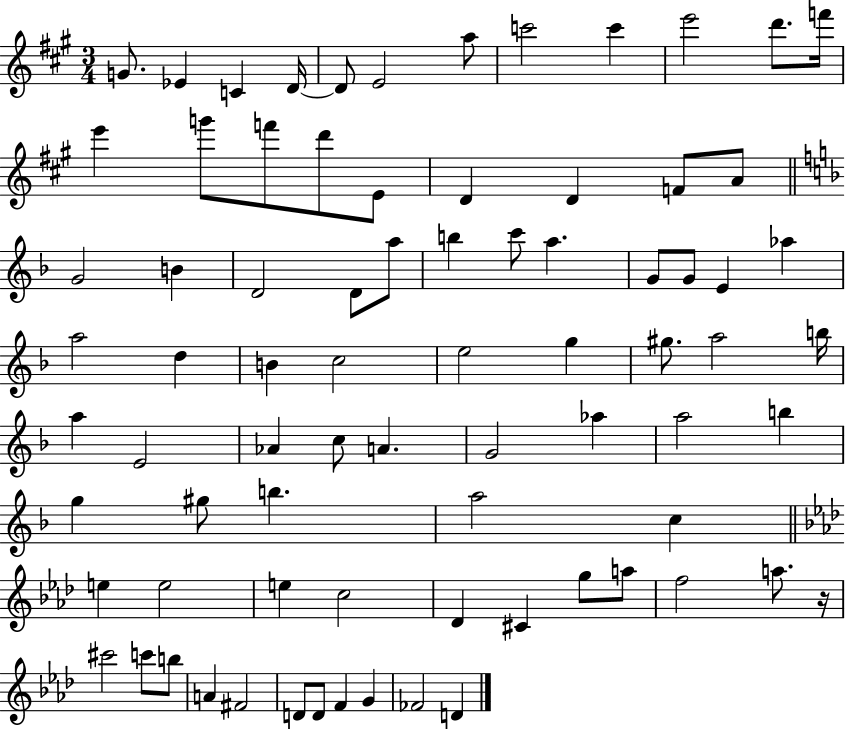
G4/e. Eb4/q C4/q D4/s D4/e E4/h A5/e C6/h C6/q E6/h D6/e. F6/s E6/q G6/e F6/e D6/e E4/e D4/q D4/q F4/e A4/e G4/h B4/q D4/h D4/e A5/e B5/q C6/e A5/q. G4/e G4/e E4/q Ab5/q A5/h D5/q B4/q C5/h E5/h G5/q G#5/e. A5/h B5/s A5/q E4/h Ab4/q C5/e A4/q. G4/h Ab5/q A5/h B5/q G5/q G#5/e B5/q. A5/h C5/q E5/q E5/h E5/q C5/h Db4/q C#4/q G5/e A5/e F5/h A5/e. R/s C#6/h C6/e B5/e A4/q F#4/h D4/e D4/e F4/q G4/q Fb4/h D4/q